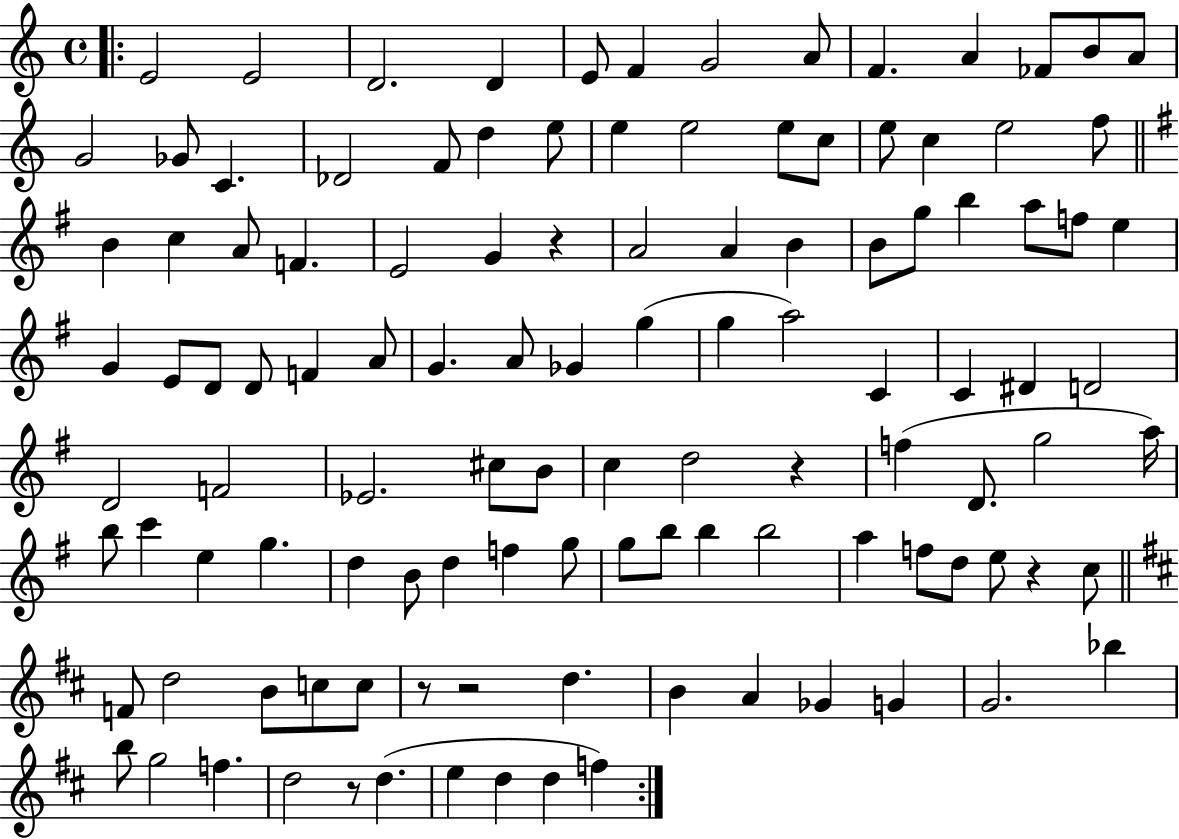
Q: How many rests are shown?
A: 6